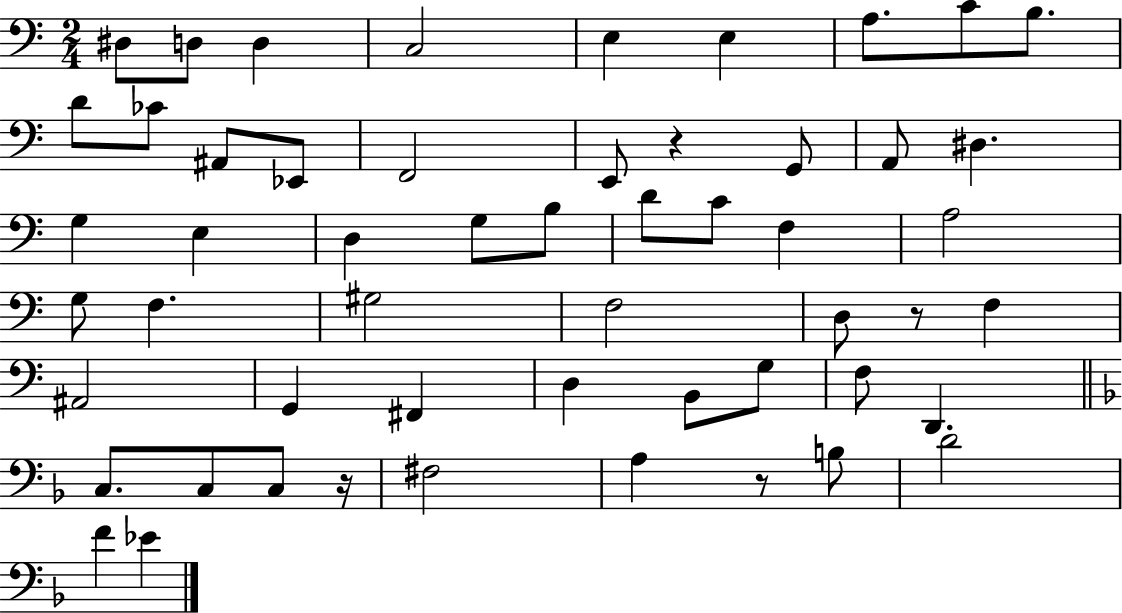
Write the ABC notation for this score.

X:1
T:
M:2/4
L:1/8
K:C clef=bass
^D, =D, =D,2 | C,4 | E,2 E,2 | A,3/2 C B,3/2 |
D _C ^A,, _E,, | F,,4 | E,, z2 G,, | A,, ^D,3 |
G,2 E,2 | D,2 G, B, | D C F,2 | A,4 |
G, F,3 | ^G,4 | F,4 | D, z F,2 |
^A,,4 | G,,2 ^F,,2 | D,2 B,, G, | F, D,,3 ||
K:Dm clef=bass
C,3/2 C, C, z/2 | ^F,4 | A,2 z =B, | D4 |
F2 _E2 |]